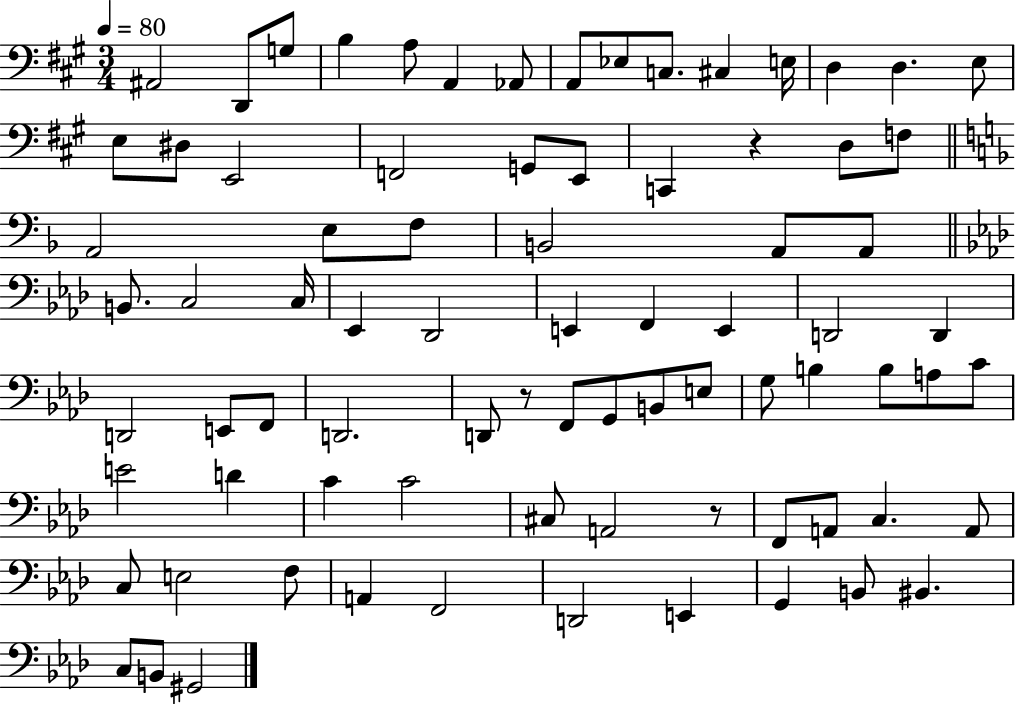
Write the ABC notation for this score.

X:1
T:
M:3/4
L:1/8
Q:1/4=80
K:A clef=bass
^A,,4 D,, =G, | B,2 A, A,,2 _A,, | A,, _E, =C,3/2 ^C,2 =E,/2 | D,2 D,3 E, |
E, ^D, E,,4 | =F,,4 =G,, E,, | =C,,2 z2 D, =F, ||
K:F clef=bass
A,,4 E, F, | =B,,4 A,, A,, ||
K:Ab clef=bass
=B,,3/2 C,4 C,/2 | E,,2 D,,4 | =E,,2 F,,2 =E,,2 | =D,,4 =D,,2 |
=D,,4 =E,, F,, | =D,,6 | =D,, z F,, G,, =B,, =E, | G, =B,2 =B, =A, C |
=E4 =D2 | C2 C4 | ^C, =A,,4 z | F,, =A,, C,3 =A,, |
C, =E,4 F, | =A,,2 F,,4 | =D,,4 =E,,2 | G,,2 =B,, ^B,,3 |
C, =B,, ^G,,4 |]